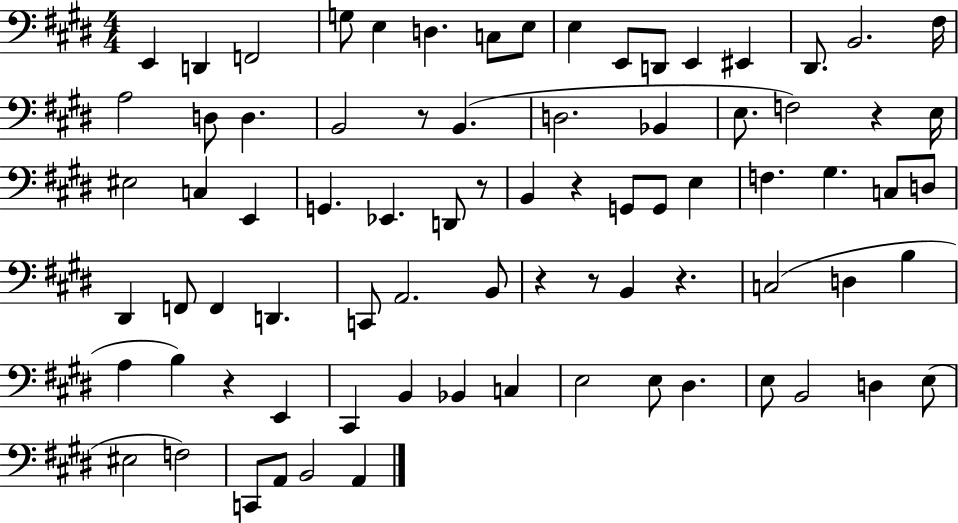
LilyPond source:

{
  \clef bass
  \numericTimeSignature
  \time 4/4
  \key e \major
  e,4 d,4 f,2 | g8 e4 d4. c8 e8 | e4 e,8 d,8 e,4 eis,4 | dis,8. b,2. fis16 | \break a2 d8 d4. | b,2 r8 b,4.( | d2. bes,4 | e8. f2) r4 e16 | \break eis2 c4 e,4 | g,4. ees,4. d,8 r8 | b,4 r4 g,8 g,8 e4 | f4. gis4. c8 d8 | \break dis,4 f,8 f,4 d,4. | c,8 a,2. b,8 | r4 r8 b,4 r4. | c2( d4 b4 | \break a4 b4) r4 e,4 | cis,4 b,4 bes,4 c4 | e2 e8 dis4. | e8 b,2 d4 e8( | \break eis2 f2) | c,8 a,8 b,2 a,4 | \bar "|."
}